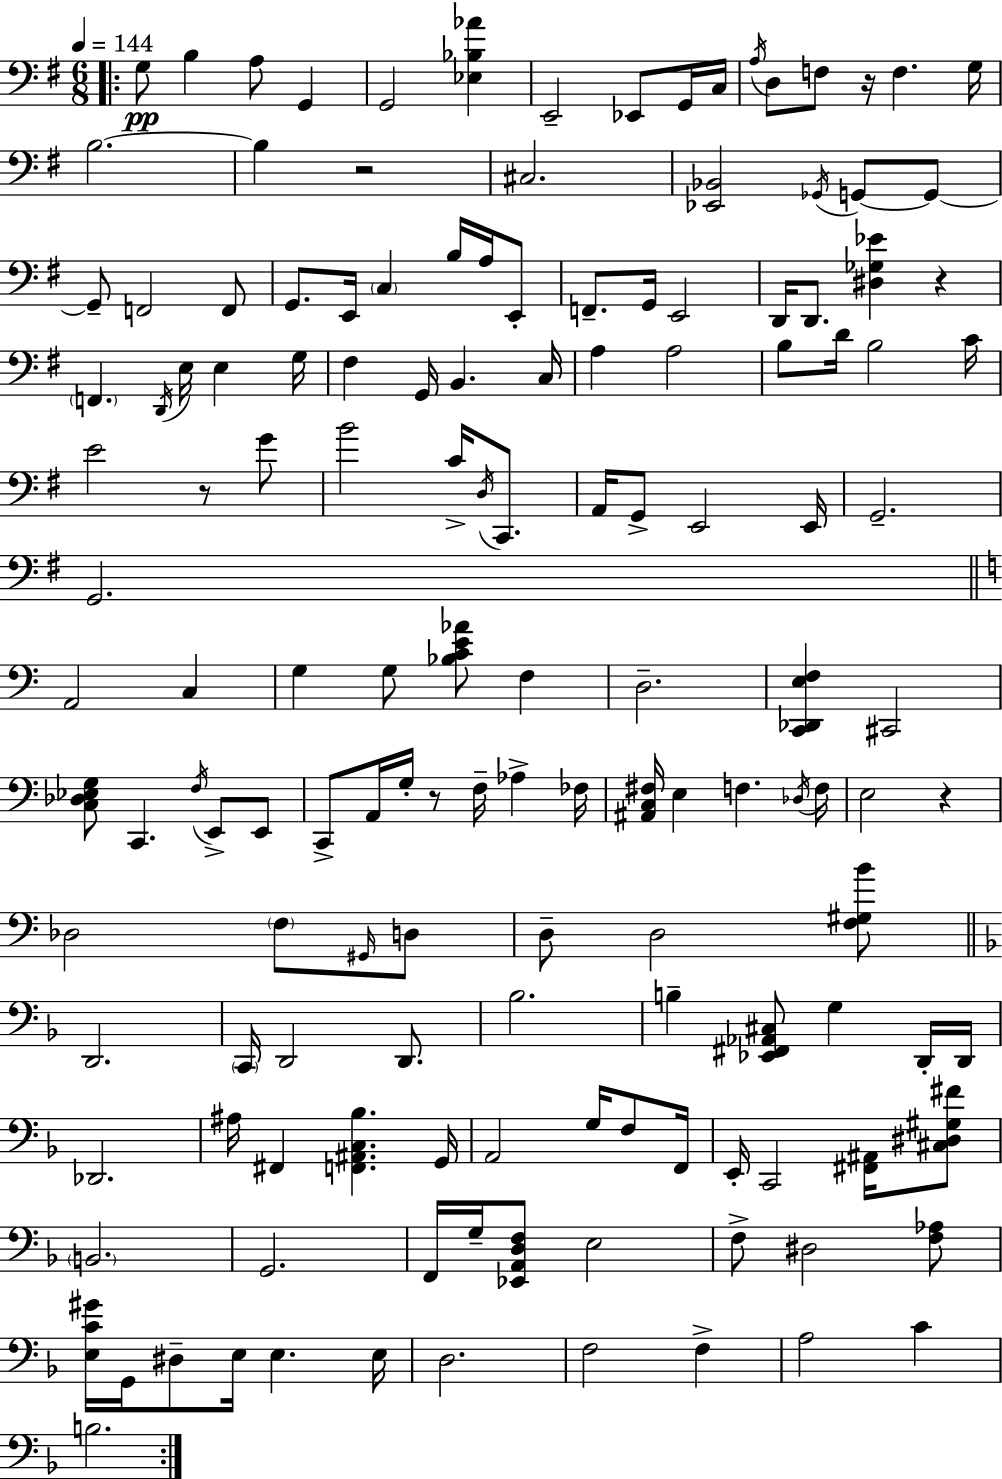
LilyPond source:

{
  \clef bass
  \numericTimeSignature
  \time 6/8
  \key e \minor
  \tempo 4 = 144
  \repeat volta 2 { \bar ".|:" g8\pp b4 a8 g,4 | g,2 <ees bes aes'>4 | e,2-- ees,8 g,16 c16 | \acciaccatura { a16 } d8 f8 r16 f4. g16 | \break b2.~ | b4 r2 | cis2. | <ees, bes,>2 \acciaccatura { ges,16 } g,8~ g,8~ | \break g,8-- f,2 f,8 | g,8. e,16 \parenthesize c4 b16 a16 e,8-. | f,8.-- g,16 e,2 | d,16 d,8. <dis ges ees'>4 r4 | \break \parenthesize f,4. \acciaccatura { d,16 } e16 e4 g16 | fis4 g,16 b,4. c16 | a4 a2 | b8 d'16 b2 c'16 | \break e'2 r8 g'8 | b'2 c'16-> \acciaccatura { d16 } c,8. | a,16 g,8-> e,2 e,16 | g,2.-- | \break g,2. | \bar "||" \break \key c \major a,2 c4 | g4 g8 <bes c' e' aes'>8 f4 | d2.-- | <c, des, e f>4 cis,2 | \break <c des ees g>8 c,4. \acciaccatura { f16 } e,8-> e,8 | c,8-> a,16 g16-. r8 f16-- aes4-> fes16 | <ais, c fis>16 e4 f4. \acciaccatura { des16 } f16 | e2 r4 | \break des2 \parenthesize f8 \grace { gis,16 } d8 | d8-- d2 <f gis b'>8 | \bar "||" \break \key f \major d,2. | \parenthesize c,16 d,2 d,8. | bes2. | b4-- <ees, fis, aes, cis>8 g4 d,16-. d,16 | \break des,2. | ais16 fis,4 <f, ais, c bes>4. g,16 | a,2 g16 f8 f,16 | e,16-. c,2 <fis, ais,>16 <cis dis gis fis'>8 | \break \parenthesize b,2. | g,2. | f,16 g16-- <ees, a, d f>8 e2 | f8-> dis2 <f aes>8 | \break <e c' gis'>16 g,16 dis8-- e16 e4. e16 | d2. | f2 f4-> | a2 c'4 | \break b2. | }
}